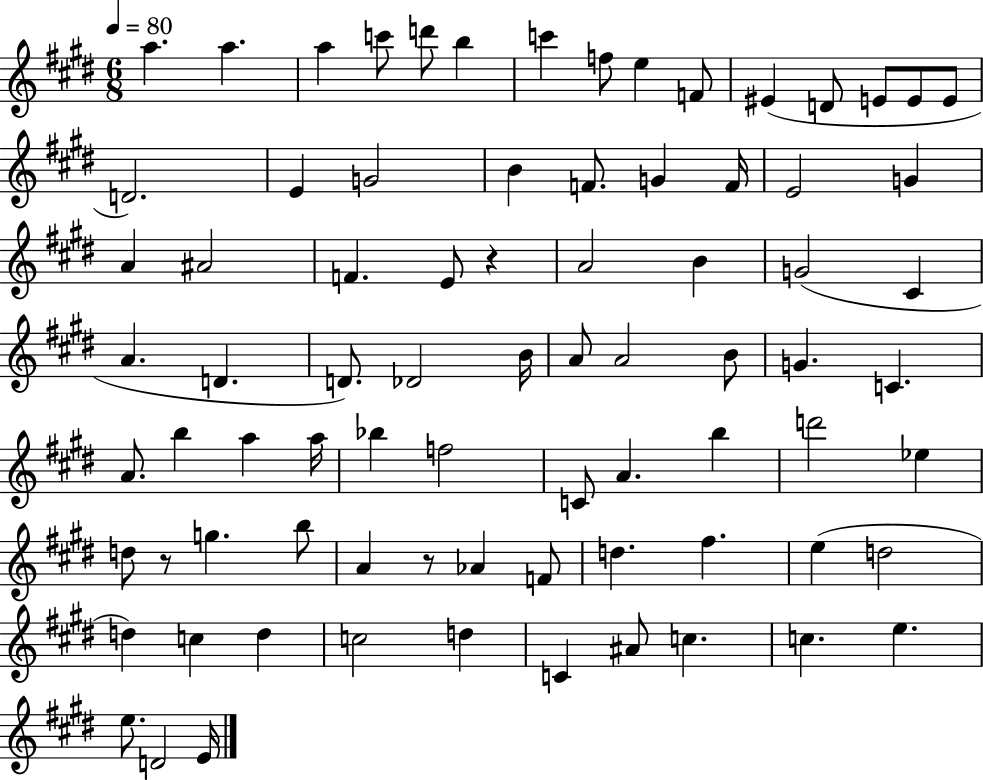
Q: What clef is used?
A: treble